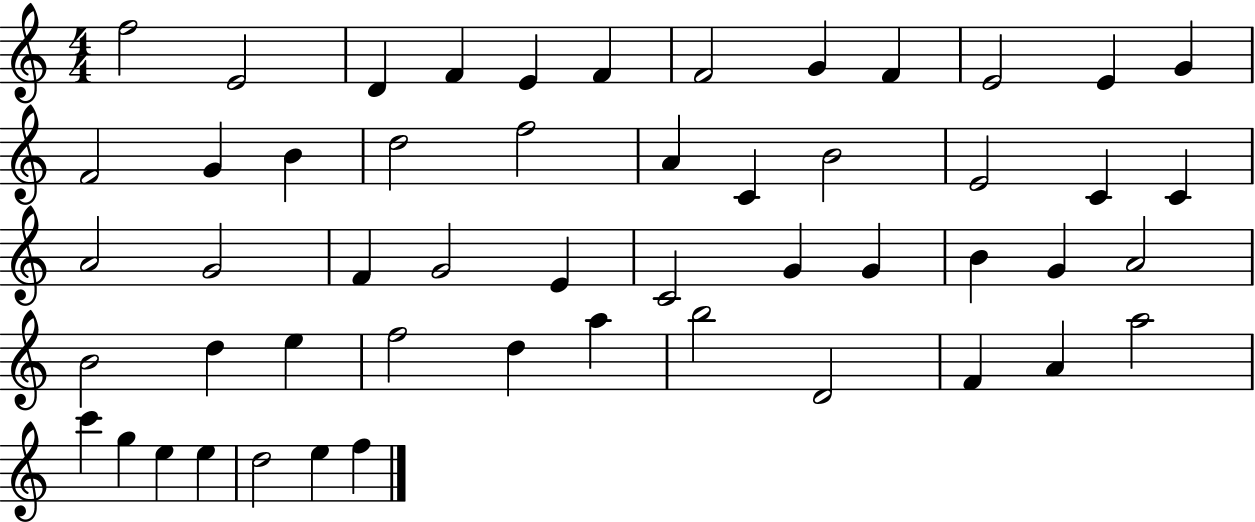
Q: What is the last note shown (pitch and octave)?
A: F5